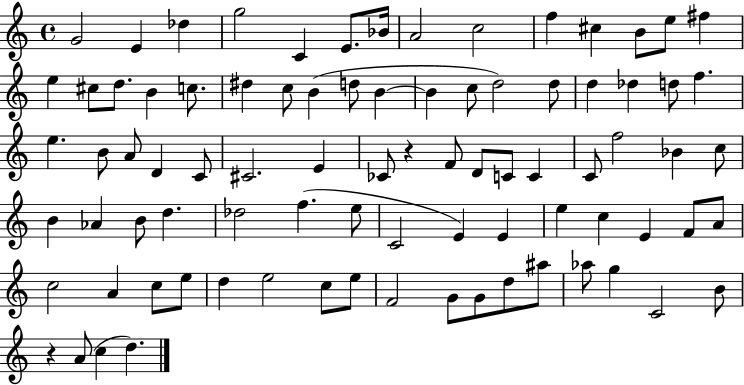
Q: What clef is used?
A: treble